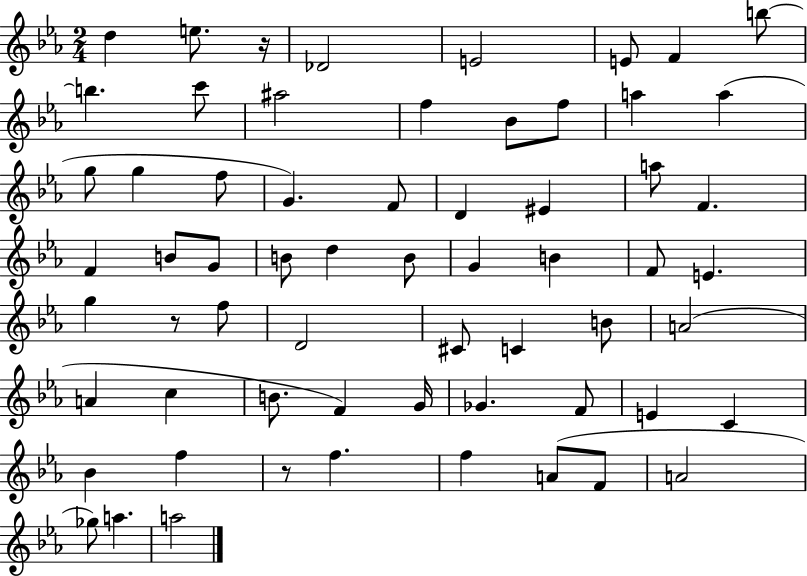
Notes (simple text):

D5/q E5/e. R/s Db4/h E4/h E4/e F4/q B5/e B5/q. C6/e A#5/h F5/q Bb4/e F5/e A5/q A5/q G5/e G5/q F5/e G4/q. F4/e D4/q E#4/q A5/e F4/q. F4/q B4/e G4/e B4/e D5/q B4/e G4/q B4/q F4/e E4/q. G5/q R/e F5/e D4/h C#4/e C4/q B4/e A4/h A4/q C5/q B4/e. F4/q G4/s Gb4/q. F4/e E4/q C4/q Bb4/q F5/q R/e F5/q. F5/q A4/e F4/e A4/h Gb5/e A5/q. A5/h